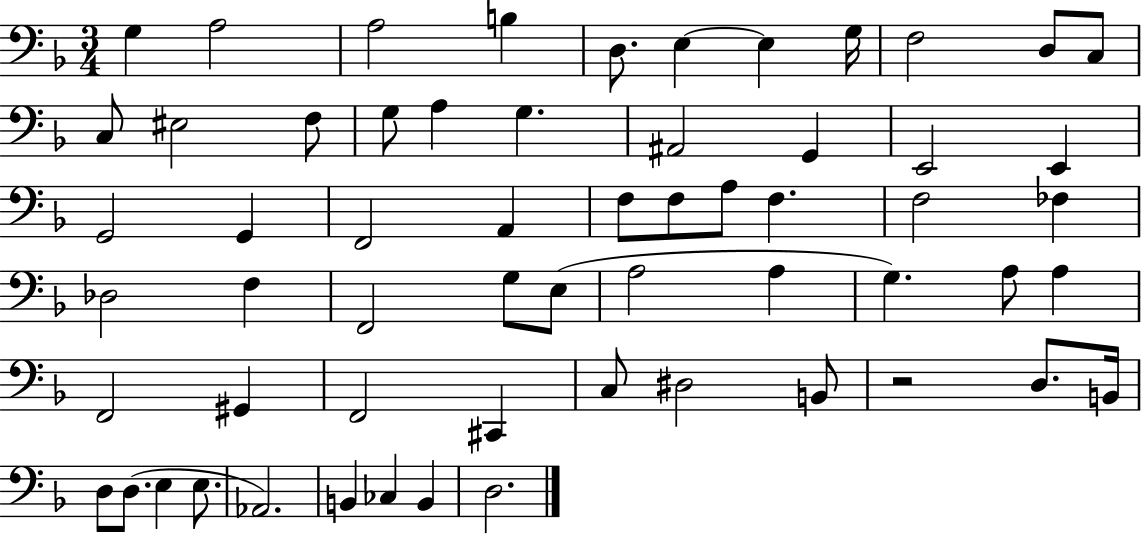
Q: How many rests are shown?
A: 1